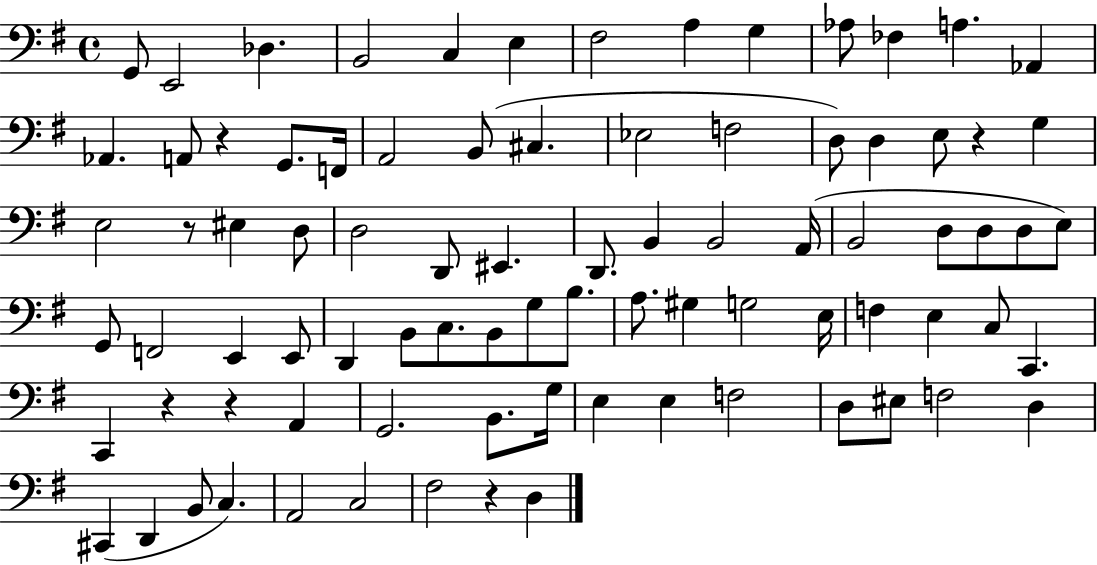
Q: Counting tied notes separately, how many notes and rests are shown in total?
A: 85